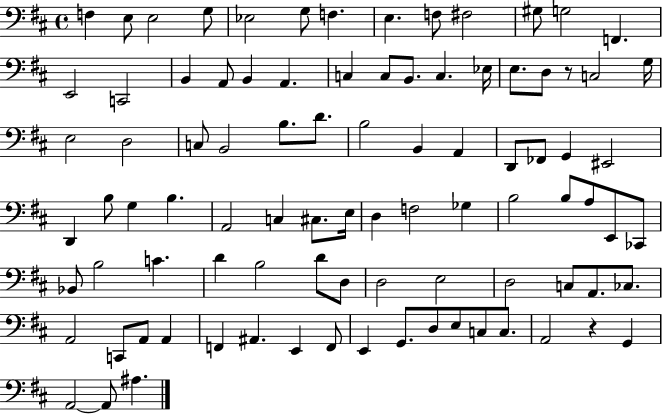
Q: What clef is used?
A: bass